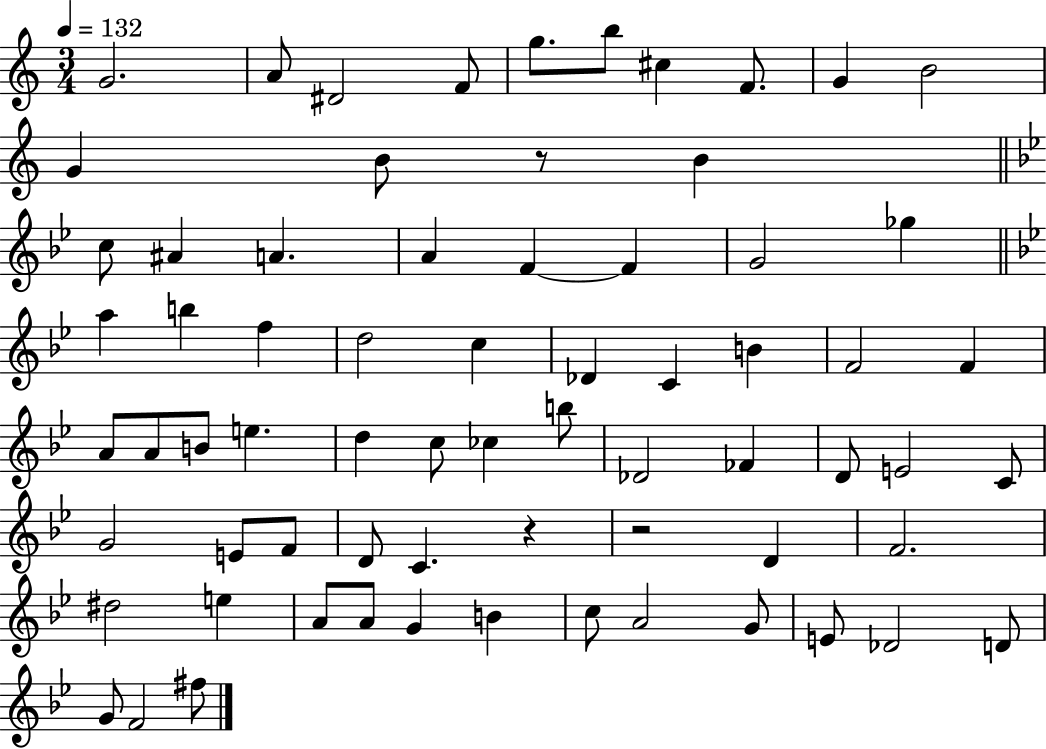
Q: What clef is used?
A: treble